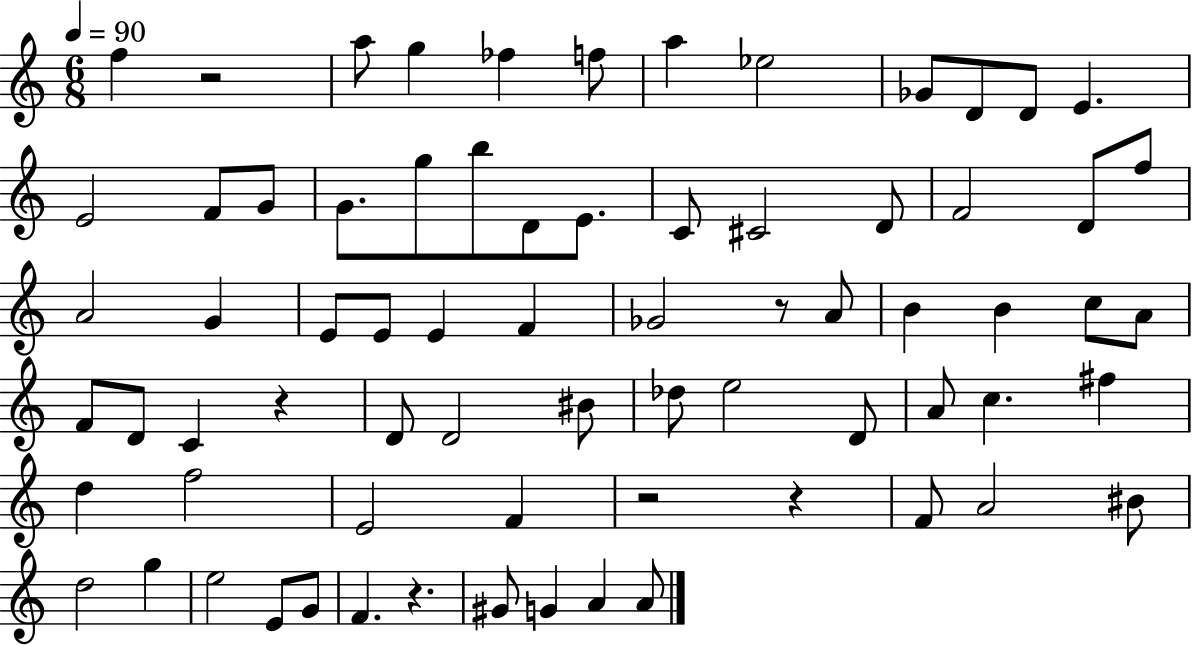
{
  \clef treble
  \numericTimeSignature
  \time 6/8
  \key c \major
  \tempo 4 = 90
  f''4 r2 | a''8 g''4 fes''4 f''8 | a''4 ees''2 | ges'8 d'8 d'8 e'4. | \break e'2 f'8 g'8 | g'8. g''8 b''8 d'8 e'8. | c'8 cis'2 d'8 | f'2 d'8 f''8 | \break a'2 g'4 | e'8 e'8 e'4 f'4 | ges'2 r8 a'8 | b'4 b'4 c''8 a'8 | \break f'8 d'8 c'4 r4 | d'8 d'2 bis'8 | des''8 e''2 d'8 | a'8 c''4. fis''4 | \break d''4 f''2 | e'2 f'4 | r2 r4 | f'8 a'2 bis'8 | \break d''2 g''4 | e''2 e'8 g'8 | f'4. r4. | gis'8 g'4 a'4 a'8 | \break \bar "|."
}